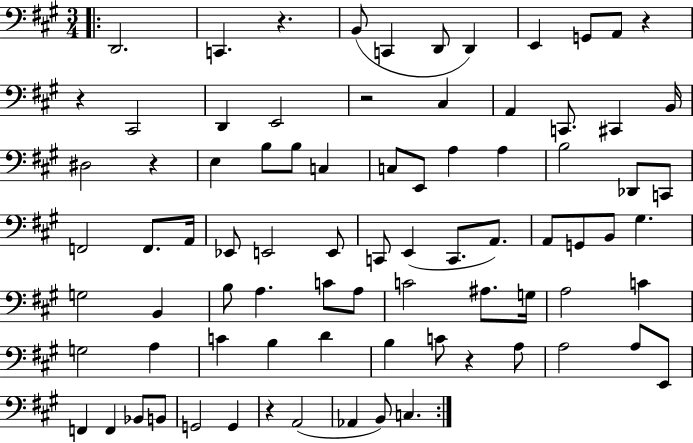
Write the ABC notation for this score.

X:1
T:
M:3/4
L:1/8
K:A clef=bass
|: D,,6 | =C,,3 z3 | (B,, =C,,2 D,, D,,2) | E,,2 =G,, A,, z2 |
z2 C,,4 | D,,2 E,,4 | z4 C,2 | A,,2 =C,,3/2 ^C,,2 B,,/2 |
^D,4 z2 | E,2 B, B, =C,2 | =C, E,, A,2 A,2 | B,4 _D,, =C,, |
=F,,4 =F,,3/2 A,,/2 | _E,, =E,,4 =E,, | =C,, (E,,2 =C,,3/2 A,,3/2) | A,, =G,, B,, ^G,3 |
=G,4 B,,2 | B, A,3 =C A, | =C4 ^A,3/2 =G,/2 | A,4 =C2 |
=G,4 A,2 | =C2 B,2 D2 | B,2 =C z2 A, | A,4 A, E,, |
=F,,2 =F,,2 _B,, =B,, | =G,,4 =G,,2 | z2 (A,,4 | _A,,2 B,,) =C,3 :|